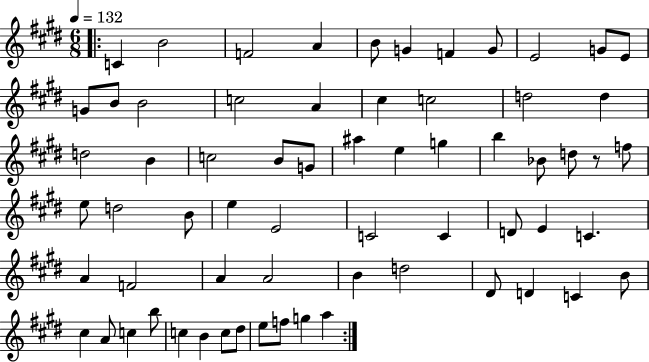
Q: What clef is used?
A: treble